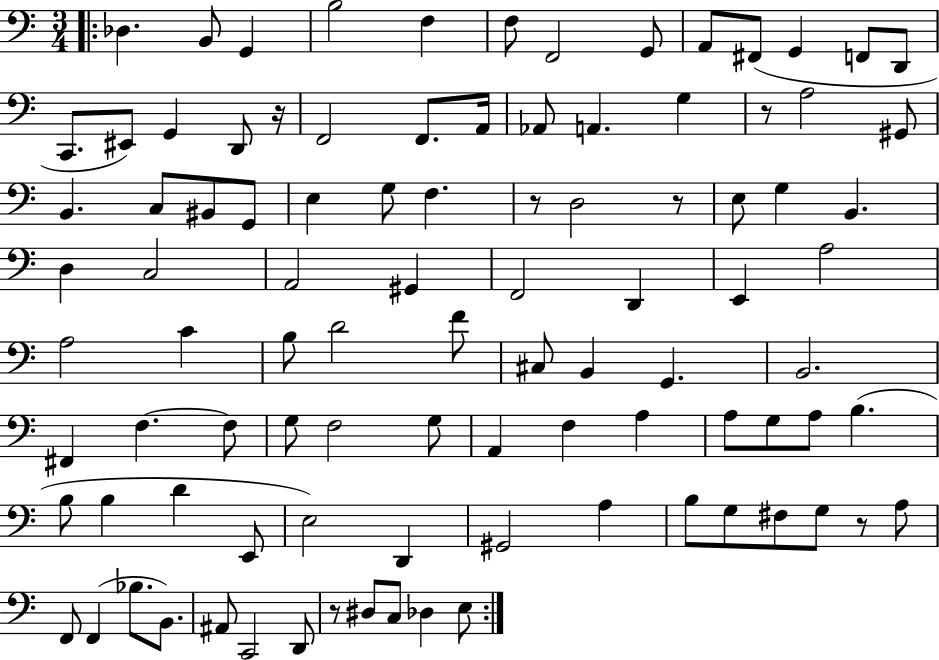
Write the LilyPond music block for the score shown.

{
  \clef bass
  \numericTimeSignature
  \time 3/4
  \key c \major
  \repeat volta 2 { \bar ".|:" des4. b,8 g,4 | b2 f4 | f8 f,2 g,8 | a,8 fis,8( g,4 f,8 d,8 | \break c,8. eis,8) g,4 d,8 r16 | f,2 f,8. a,16 | aes,8 a,4. g4 | r8 a2 gis,8 | \break b,4. c8 bis,8 g,8 | e4 g8 f4. | r8 d2 r8 | e8 g4 b,4. | \break d4 c2 | a,2 gis,4 | f,2 d,4 | e,4 a2 | \break a2 c'4 | b8 d'2 f'8 | cis8 b,4 g,4. | b,2. | \break fis,4 f4.~ f8 | g8 f2 g8 | a,4 f4 a4 | a8 g8 a8 b4.( | \break b8 b4 d'4 e,8 | e2) d,4 | gis,2 a4 | b8 g8 fis8 g8 r8 a8 | \break f,8 f,4( bes8. b,8.) | ais,8 c,2 d,8 | r8 dis8 c8 des4 e8 | }
}